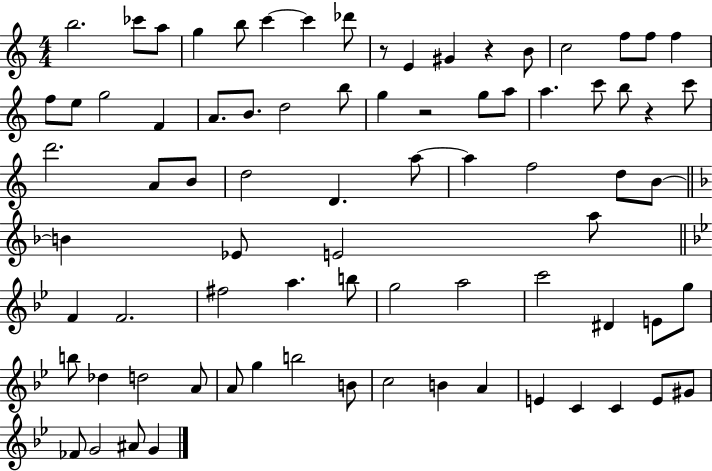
{
  \clef treble
  \numericTimeSignature
  \time 4/4
  \key c \major
  b''2. ces'''8 a''8 | g''4 b''8 c'''4~ c'''4 des'''8 | r8 e'4 gis'4 r4 b'8 | c''2 f''8 f''8 f''4 | \break f''8 e''8 g''2 f'4 | a'8. b'8. d''2 b''8 | g''4 r2 g''8 a''8 | a''4. c'''8 b''8 r4 c'''8 | \break d'''2. a'8 b'8 | d''2 d'4. a''8~ | a''4 f''2 d''8 b'8~ | \bar "||" \break \key f \major b'4 ees'8 e'2 a''8 | \bar "||" \break \key bes \major f'4 f'2. | fis''2 a''4. b''8 | g''2 a''2 | c'''2 dis'4 e'8 g''8 | \break b''8 des''4 d''2 a'8 | a'8 g''4 b''2 b'8 | c''2 b'4 a'4 | e'4 c'4 c'4 e'8 gis'8 | \break fes'8 g'2 ais'8 g'4 | \bar "|."
}